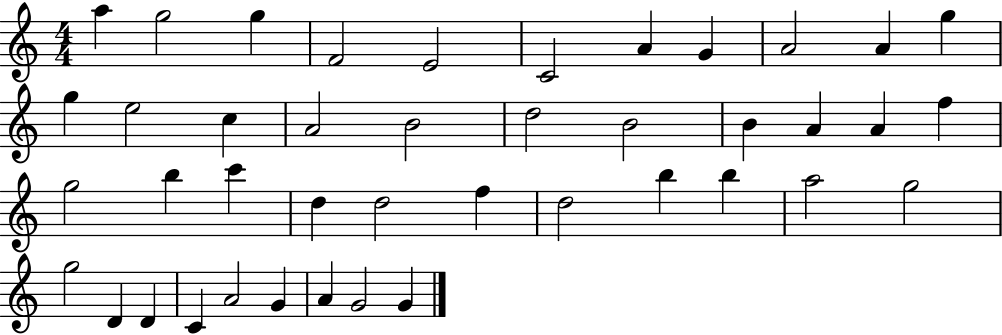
{
  \clef treble
  \numericTimeSignature
  \time 4/4
  \key c \major
  a''4 g''2 g''4 | f'2 e'2 | c'2 a'4 g'4 | a'2 a'4 g''4 | \break g''4 e''2 c''4 | a'2 b'2 | d''2 b'2 | b'4 a'4 a'4 f''4 | \break g''2 b''4 c'''4 | d''4 d''2 f''4 | d''2 b''4 b''4 | a''2 g''2 | \break g''2 d'4 d'4 | c'4 a'2 g'4 | a'4 g'2 g'4 | \bar "|."
}